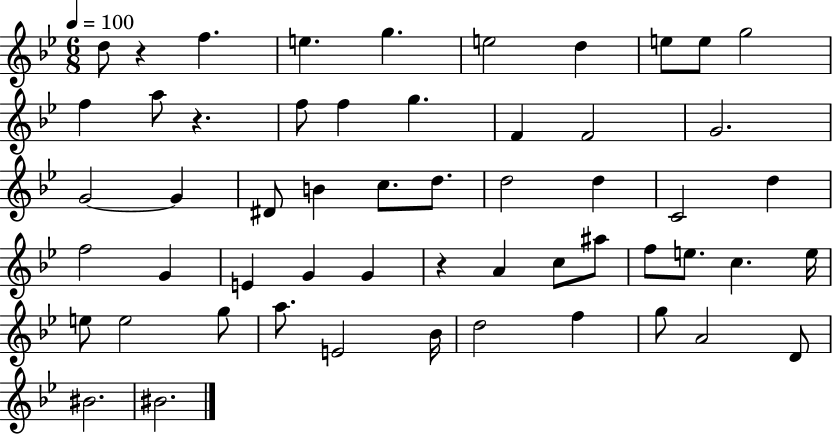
{
  \clef treble
  \numericTimeSignature
  \time 6/8
  \key bes \major
  \tempo 4 = 100
  d''8 r4 f''4. | e''4. g''4. | e''2 d''4 | e''8 e''8 g''2 | \break f''4 a''8 r4. | f''8 f''4 g''4. | f'4 f'2 | g'2. | \break g'2~ g'4 | dis'8 b'4 c''8. d''8. | d''2 d''4 | c'2 d''4 | \break f''2 g'4 | e'4 g'4 g'4 | r4 a'4 c''8 ais''8 | f''8 e''8. c''4. e''16 | \break e''8 e''2 g''8 | a''8. e'2 bes'16 | d''2 f''4 | g''8 a'2 d'8 | \break bis'2. | bis'2. | \bar "|."
}